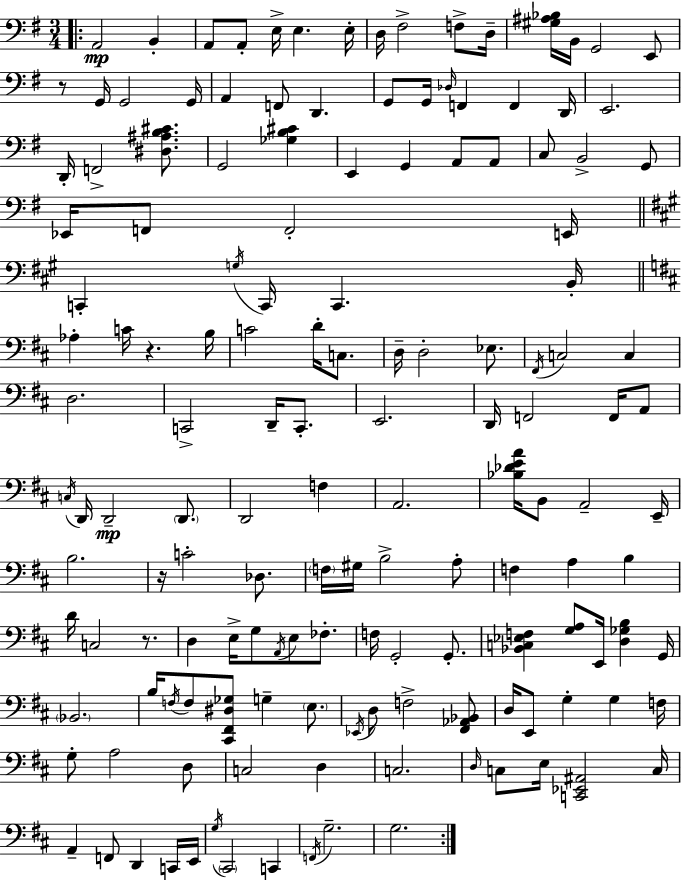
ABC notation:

X:1
T:
M:3/4
L:1/8
K:G clef=bass
|: !mp!A,,4 .B,,2 | A,, .A,, !accent!E,/2 E,3 .E,/2 | D,/2 !accent!F,4 !accent!=F, !tenuto!D,/2 | [^G,^A,_B,]/2 =B,,/2 =G,,4 E,, |
z G,,/2 G,,4 G,,/2 | A,,2 =F,, D,,3 | G,, G,,/2 {_D,/2} =F,,2 =F,,2 =D,,/2 | E,,6 |
.D,,/2 !accent!=F,,4 [^D,^A,B,^C]3/2 | G,,4 [_G,B,^C]2 | E,,2 G,,2 A,, A,, | C, !accent!B,,4 G,, |
_E,,/2 =F,, .=F,,4 =E,,/2 ||
K:A clef=bass
.=C,,2 {/=G,/2} =C,,/2 =C,,3 .B,,/2 ||
K:Bm clef=bass
._A,2 =C/2 z3 B,/2 | =C4 .D/2 =C,3/2 | !tenuto!D,/2 .D,4 _E,3/2 | {/F,,/2} =C,4 =C,2 |
D,6 | !accent!=C,,4 !tenuto!D,,/2 .=C,,3/2 | E,,6 | D,,/2 =F,,4 =F,,/2 A,, |
{/=C,/2} D,,/2 !mp!!tenuto!D,,4 D,,3/2 | D,,4 =F,2 | A,,6 | [_B,_DEA]/2 =B,, !tenuto!A,,4 !tenuto!E,,/2 |
B,6 | z/2 .=C4 _D,3/2 | =F,/2 ^G,/2 !accent!B,4 .A, | =F,2 A,2 B,2 |
D/2 =C,4 z3/2 | D,2 !accent!E,/2 G, {/A,,/2} E, ._F,3/2 | =F,/2 .G,,4 .G,,3/2 | [_B,,=C,_E,=F,]2 [G,A,] =E,,/2 [D,_G,=B,]2 =G,,/2 |
_B,,6 | B,/2 {/=F,/2} =F, [C,,^F,,^D,_G,] !tenuto!=G,2 E,3/2 | {/_E,,/2} D, !accent!=F,4 [^F,,_A,,_B,,] | D,/2 E,, .G,2 G,2 =F,/2 |
.G, A,4 D, | =C,4 D,2 | =C,6 | {D,/2} =C, E,/2 [=C,,_E,,^A,,]4 =C,/2 |
!tenuto!A,,2 =F,, D,,2 =C,,/2 E,,/2 | {/G,/2} C,,4 =C,,2 | {/=F,,/2} !tenuto!G,6 | G,6 :|